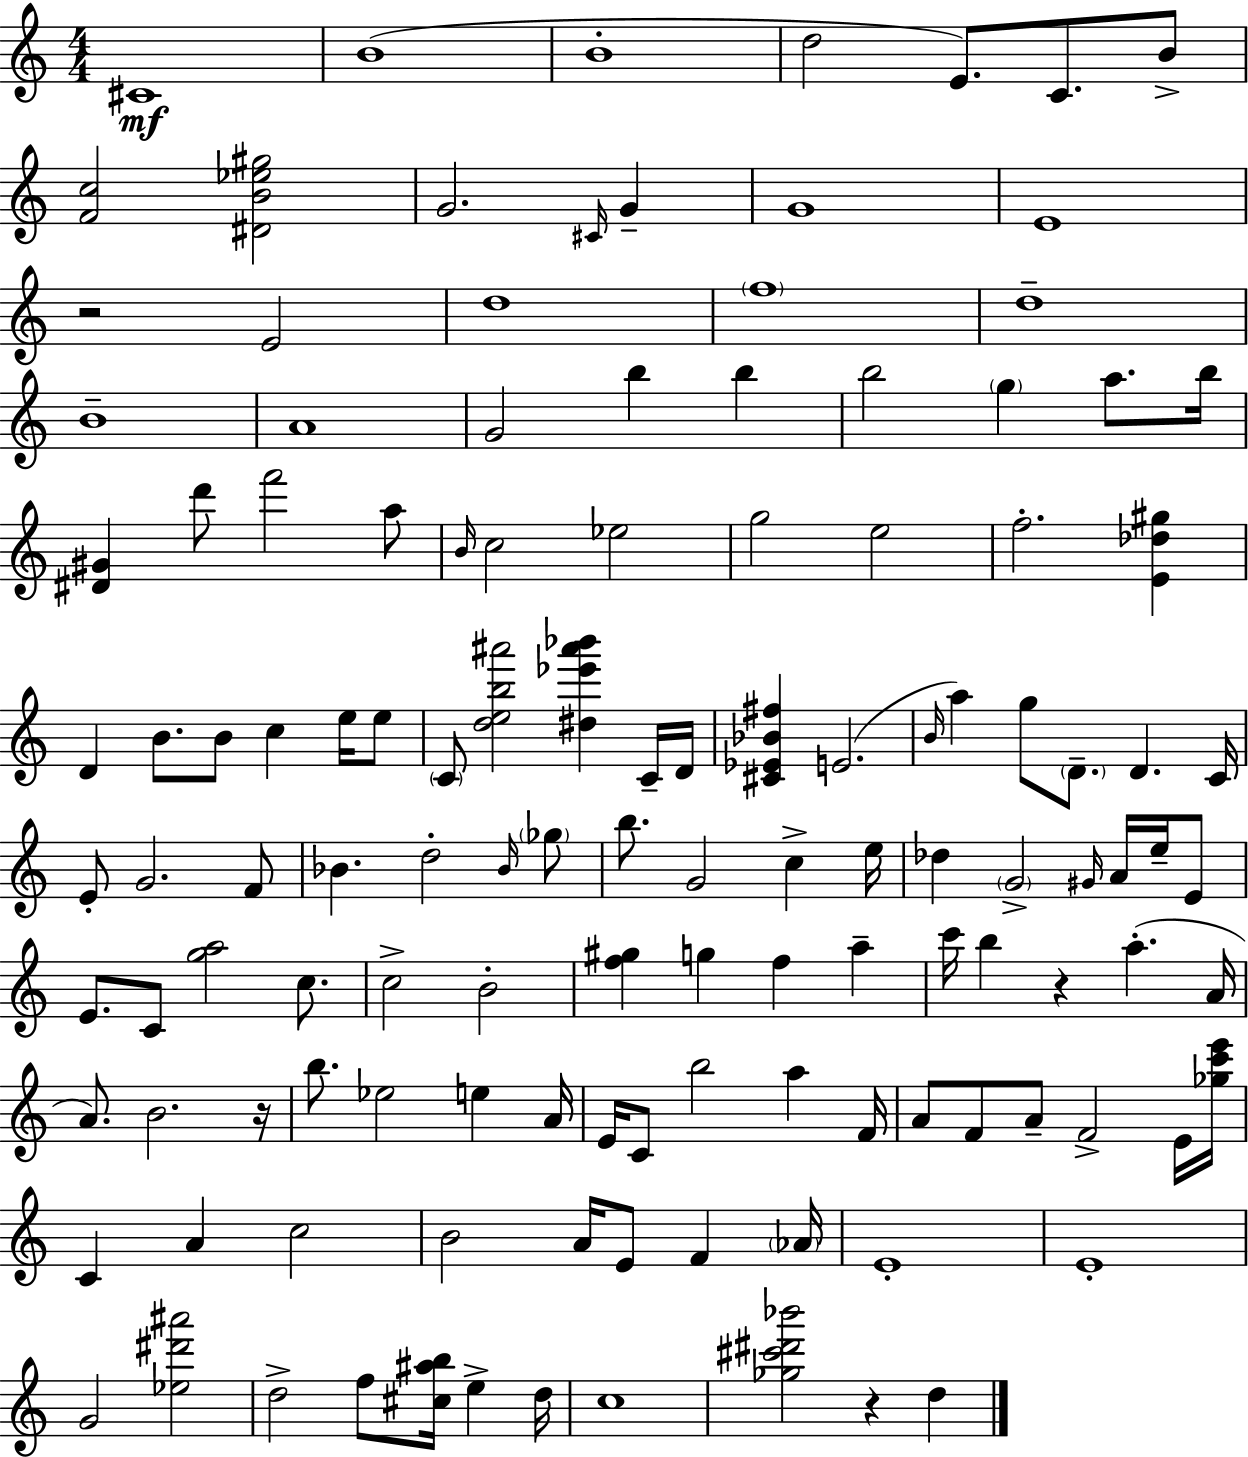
{
  \clef treble
  \numericTimeSignature
  \time 4/4
  \key a \minor
  cis'1\mf | b'1( | b'1-. | d''2 e'8.) c'8. b'8-> | \break <f' c''>2 <dis' b' ees'' gis''>2 | g'2. \grace { cis'16 } g'4-- | g'1 | e'1 | \break r2 e'2 | d''1 | \parenthesize f''1 | d''1-- | \break b'1-- | a'1 | g'2 b''4 b''4 | b''2 \parenthesize g''4 a''8. b''16 | \break <dis' gis'>4 d'''8 f'''2 a''8 | \grace { b'16 } c''2 ees''2 | g''2 e''2 | f''2.-. <e' des'' gis''>4 | \break d'4 b'8. b'8 c''4 e''16 e''8 | \parenthesize c'8 <d'' e'' b'' ais'''>2 <dis'' ees''' ais''' bes'''>4 c'16-- d'16 | <cis' ees' bes' fis''>4 e'2.( | \grace { b'16 } a''4) g''8 \parenthesize d'8.-- d'4. c'16 | \break e'8-. g'2. f'8 | bes'4. d''2-. \grace { bes'16 } \parenthesize ges''8 | b''8. g'2 c''4-> e''16 | des''4 \parenthesize g'2-> \grace { gis'16 } a'16 e''16-- e'8 | \break e'8. c'8 <g'' a''>2 c''8. | c''2-> b'2-. | <f'' gis''>4 g''4 f''4 a''4-- | c'''16 b''4 r4 a''4.-.( a'16 | \break a'8.) b'2. r16 | b''8. ees''2 e''4 a'16 | e'16 c'8 b''2 a''4 f'16 | a'8 f'8 a'8-- f'2-> e'16 <ges'' c''' e'''>16 | \break c'4 a'4 c''2 | b'2 a'16 e'8 f'4 \parenthesize aes'16 | e'1-. | e'1-. | \break g'2 <ees'' dis''' ais'''>2 | d''2-> f''8 <cis'' ais'' b''>16 e''4-> d''16 | c''1 | <ges'' cis''' dis''' bes'''>2 r4 d''4 | \break \bar "|."
}